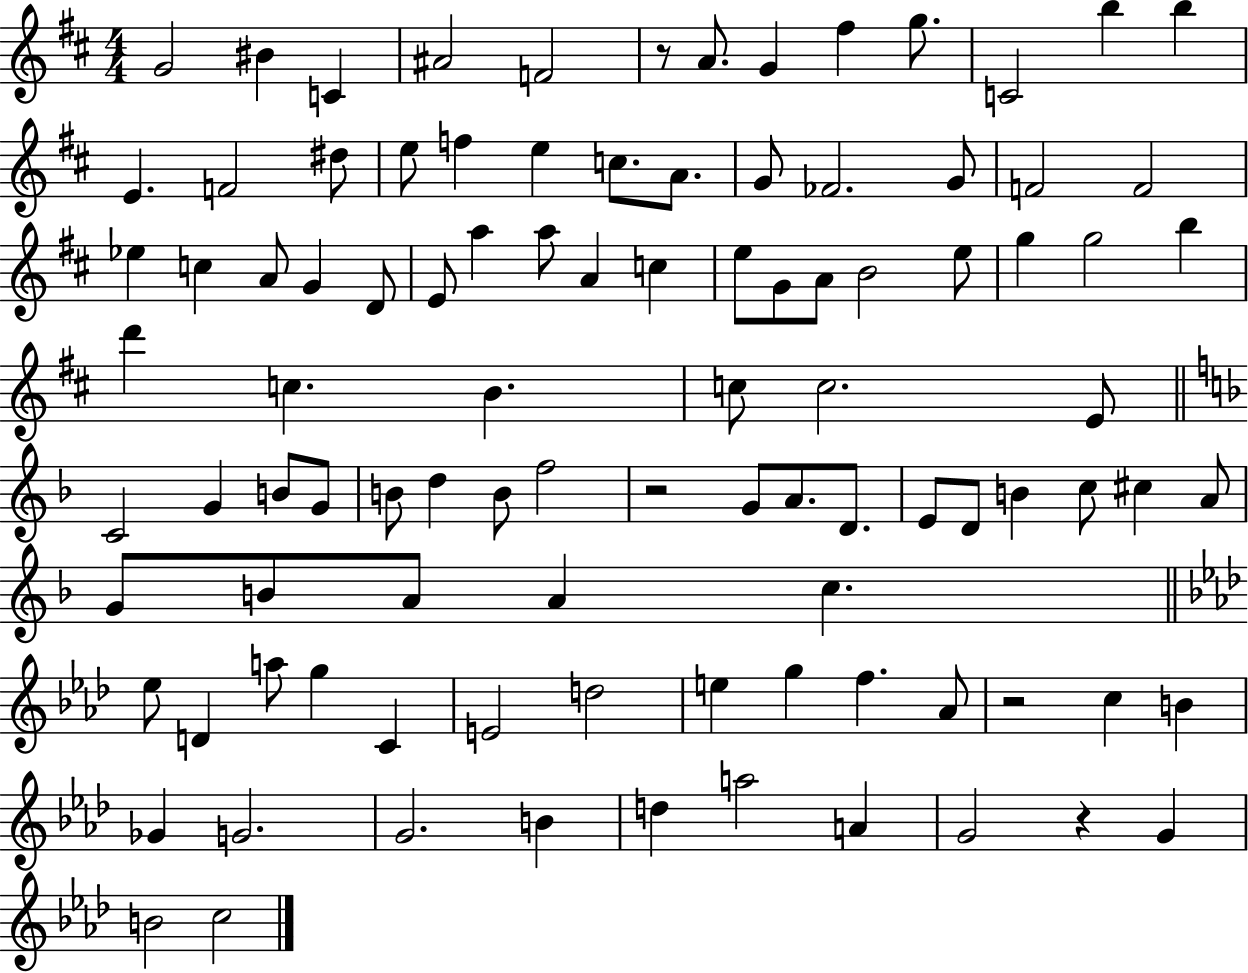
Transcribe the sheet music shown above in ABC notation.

X:1
T:
M:4/4
L:1/8
K:D
G4 ^B2 =C2 | ^A4 =F4 | z A3/2 G2 f2 g3/2 | =C4 b2 b2 |
E3 =F4 ^d | e =f2 e2 =c3/2 A3/2 | G _F6 G | =F4 =F4 |
_e2 =c2 A G2 D | E a2 a A2 =c2 | e G A B4 e | g2 g4 b2 |
d'2 =c3 B3 | =c =c6 E ||
K:F
C4 G2 =B G | =B d2 =B f4 | z4 G A3/2 D3/2 | E D =B2 c ^c2 A |
G =B A A2 c3 ||
K:Ab
e =D2 =a g2 C2 | =E4 =d4 | =e2 g2 f3 A | z4 c2 =B2 |
_G2 =G6 | G6 =B2 | =d2 =a4 =A2 | G4 z2 G2 |
=B4 c4 |]